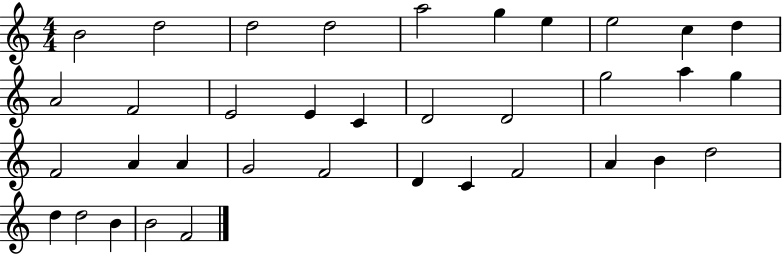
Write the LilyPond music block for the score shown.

{
  \clef treble
  \numericTimeSignature
  \time 4/4
  \key c \major
  b'2 d''2 | d''2 d''2 | a''2 g''4 e''4 | e''2 c''4 d''4 | \break a'2 f'2 | e'2 e'4 c'4 | d'2 d'2 | g''2 a''4 g''4 | \break f'2 a'4 a'4 | g'2 f'2 | d'4 c'4 f'2 | a'4 b'4 d''2 | \break d''4 d''2 b'4 | b'2 f'2 | \bar "|."
}